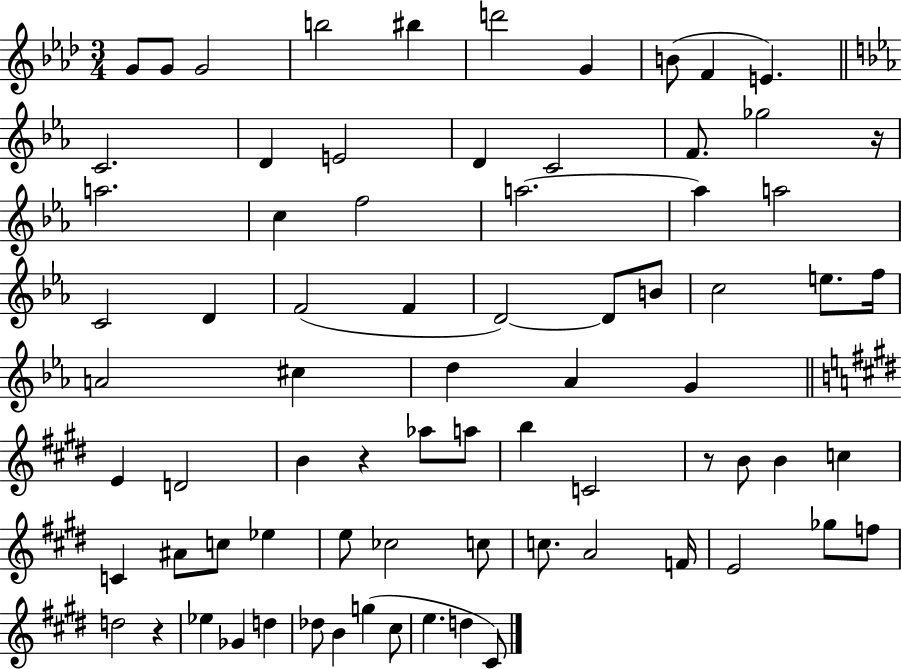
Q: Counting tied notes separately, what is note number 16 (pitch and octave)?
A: F4